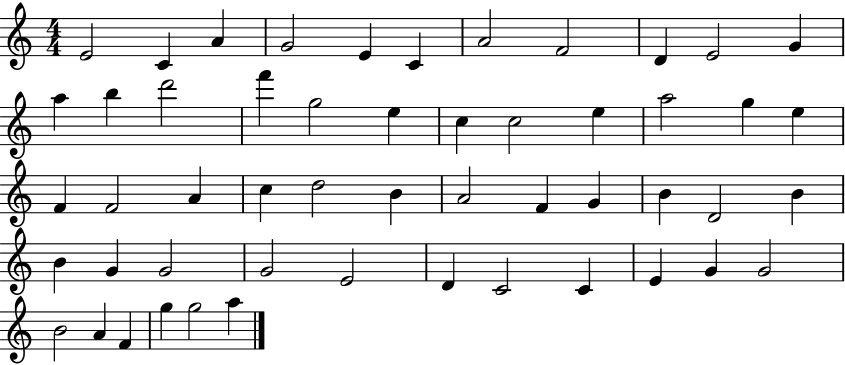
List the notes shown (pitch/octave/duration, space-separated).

E4/h C4/q A4/q G4/h E4/q C4/q A4/h F4/h D4/q E4/h G4/q A5/q B5/q D6/h F6/q G5/h E5/q C5/q C5/h E5/q A5/h G5/q E5/q F4/q F4/h A4/q C5/q D5/h B4/q A4/h F4/q G4/q B4/q D4/h B4/q B4/q G4/q G4/h G4/h E4/h D4/q C4/h C4/q E4/q G4/q G4/h B4/h A4/q F4/q G5/q G5/h A5/q